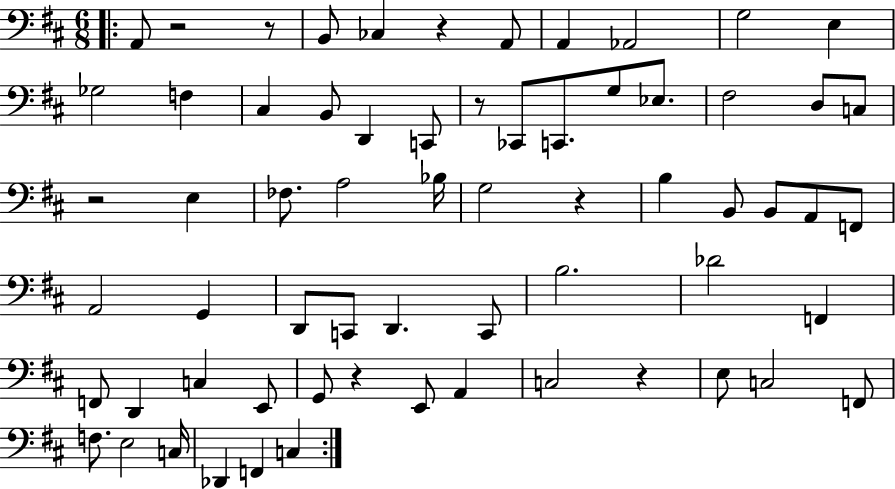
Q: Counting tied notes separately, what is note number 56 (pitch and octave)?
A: F2